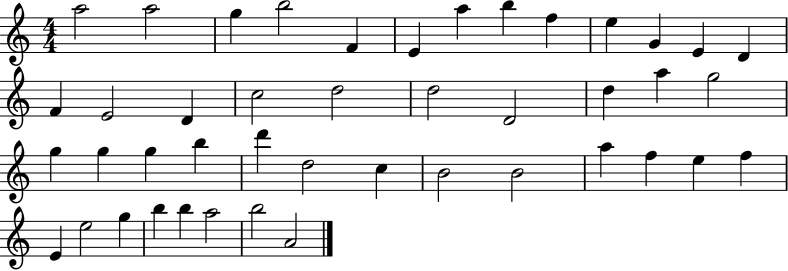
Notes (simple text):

A5/h A5/h G5/q B5/h F4/q E4/q A5/q B5/q F5/q E5/q G4/q E4/q D4/q F4/q E4/h D4/q C5/h D5/h D5/h D4/h D5/q A5/q G5/h G5/q G5/q G5/q B5/q D6/q D5/h C5/q B4/h B4/h A5/q F5/q E5/q F5/q E4/q E5/h G5/q B5/q B5/q A5/h B5/h A4/h